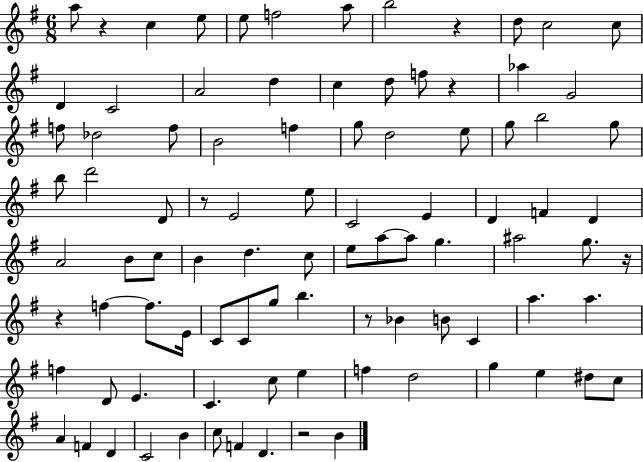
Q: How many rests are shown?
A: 8